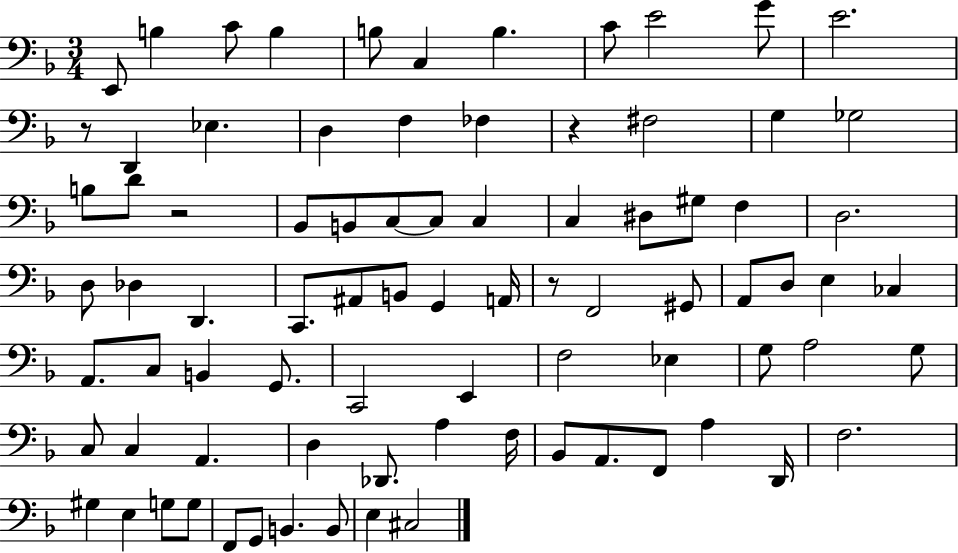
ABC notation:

X:1
T:
M:3/4
L:1/8
K:F clef=bass
E,, =B,2 C =B,2 | =B, C,2 =B,3 | C E4 G | E6 |
z D,,2 _E,3 | D,2 F,2 _F,2 | z2 ^F,4 | G,2 _G,4 |
=B, D z4 | B,, =B,, C,- C, C,2 | C,2 ^D, ^G, F,2 | D,6 |
D, _D,2 =D,,3 | C,,3/2 ^A,, =B,, G,,2 =A,,/2 | z F,,4 ^G,, | A,, D, E,2 _C,2 |
A,,3/2 C, =B,,2 G,,3/2 | C,,4 E,,2 | F,4 _E,2 | G, A,4 G, |
C, C,2 A,,3 | D,2 _D,,3/2 A,2 F,/2 | B,, A,,3/2 F,, A,2 D,,/2 | F,6 |
^G,2 E,2 =G, =G, | F,, G,, =B,,3 =B,, | E,2 ^C,4 |]